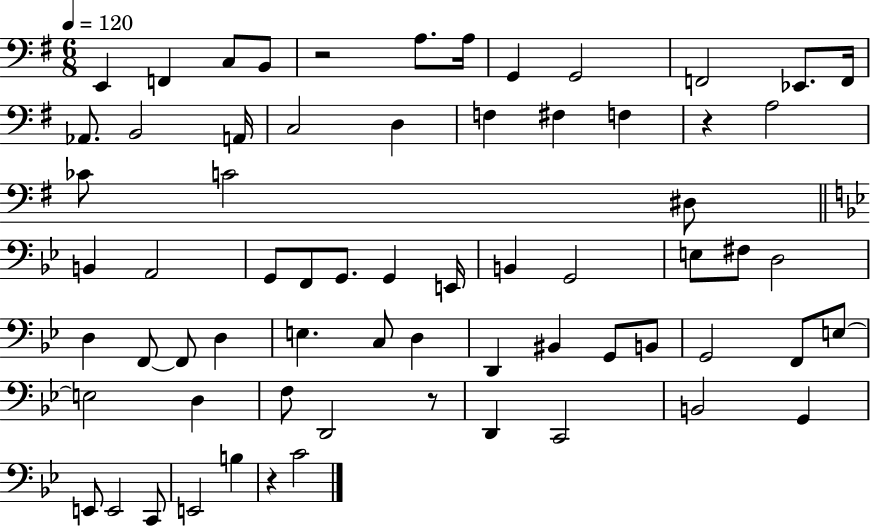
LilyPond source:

{
  \clef bass
  \numericTimeSignature
  \time 6/8
  \key g \major
  \tempo 4 = 120
  e,4 f,4 c8 b,8 | r2 a8. a16 | g,4 g,2 | f,2 ees,8. f,16 | \break aes,8. b,2 a,16 | c2 d4 | f4 fis4 f4 | r4 a2 | \break ces'8 c'2 dis8 | \bar "||" \break \key g \minor b,4 a,2 | g,8 f,8 g,8. g,4 e,16 | b,4 g,2 | e8 fis8 d2 | \break d4 f,8~ f,8 d4 | e4. c8 d4 | d,4 bis,4 g,8 b,8 | g,2 f,8 e8~ | \break e2 d4 | f8 d,2 r8 | d,4 c,2 | b,2 g,4 | \break e,8 e,2 c,8 | e,2 b4 | r4 c'2 | \bar "|."
}